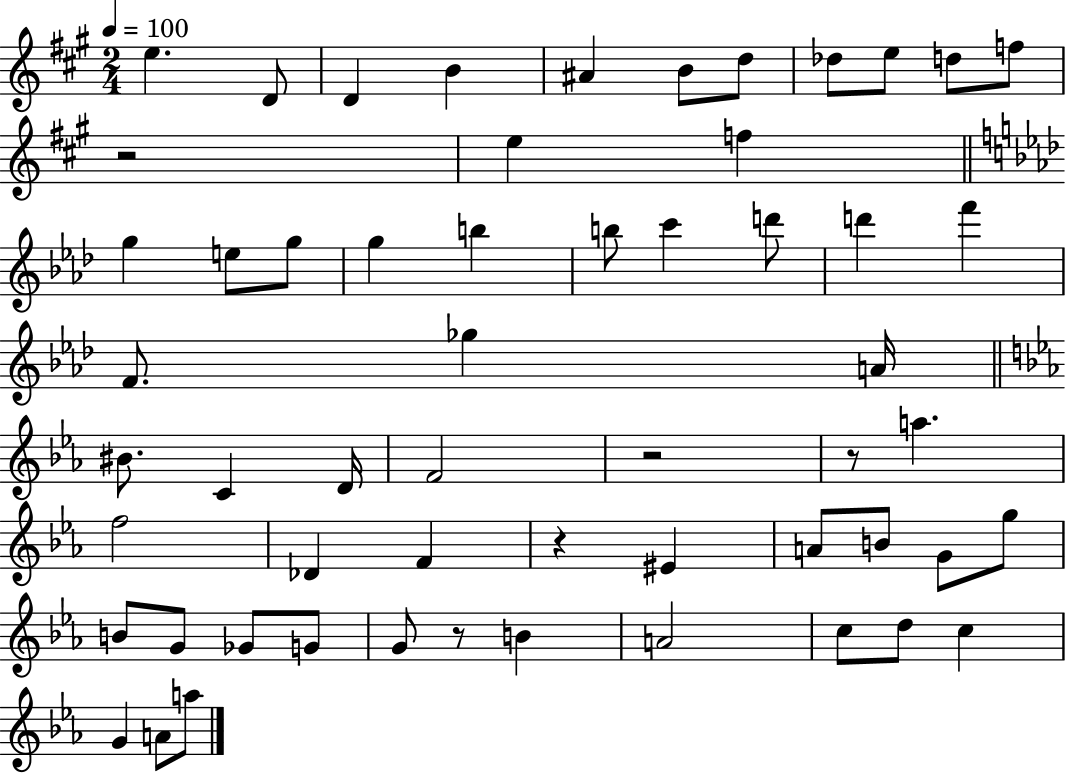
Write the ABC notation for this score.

X:1
T:
M:2/4
L:1/8
Q:1/4=100
K:A
e3 D | D2 B2 | ^A2 B d | _d e =d =f |
z4 | e2 =f2 ||
K:Ab
g2 =e g | g2 =b2 | =b c'2 =d' | =d'2 f'2 |
F3/2 _g2 =A/2 ||
K:Cm
^B3/2 C2 D/2 | F4 | z4 | z =a3 |
f4 | _D2 F2 | z2 ^E2 | =A =B G g |
=B G _G =G | G z =B2 | =A4 | c d c2 |
G2 =A =a |]